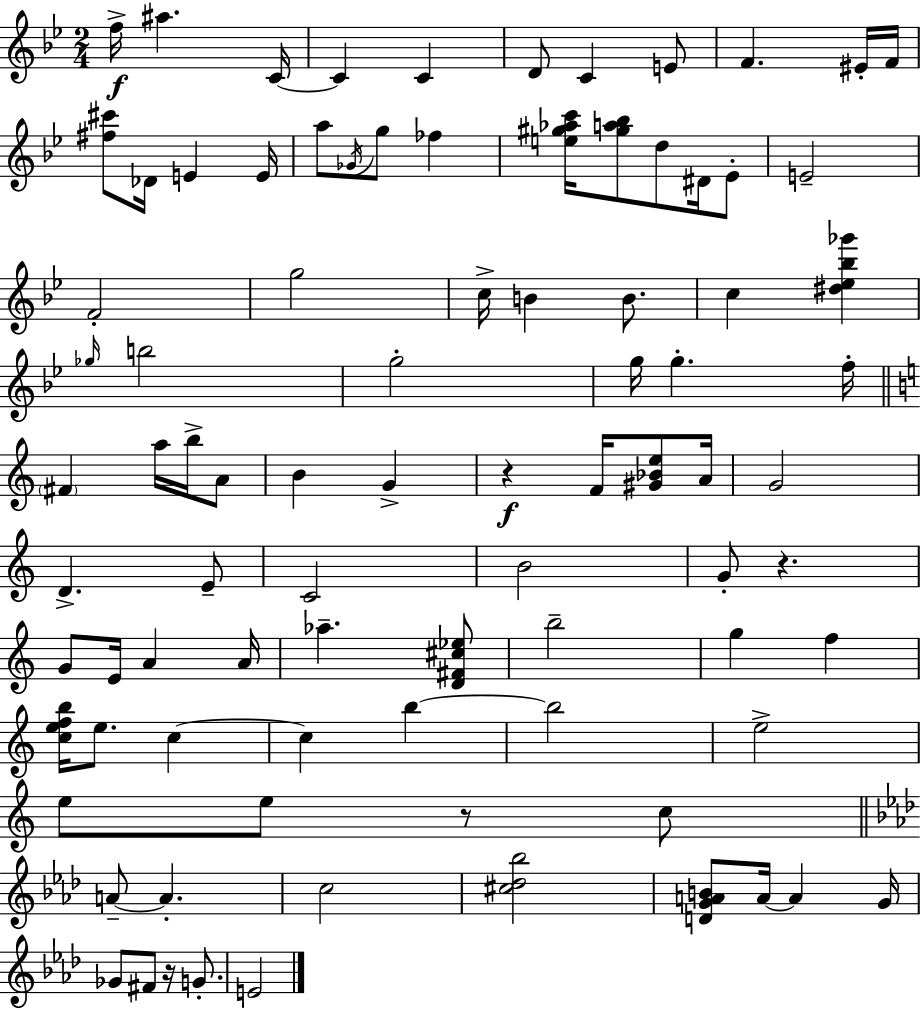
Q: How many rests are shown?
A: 4